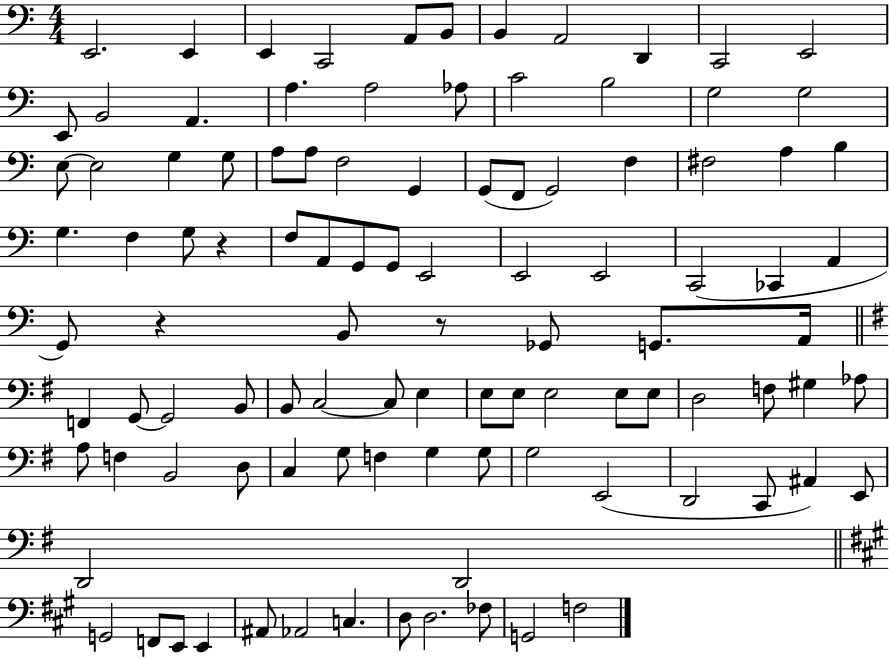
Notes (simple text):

E2/h. E2/q E2/q C2/h A2/e B2/e B2/q A2/h D2/q C2/h E2/h E2/e B2/h A2/q. A3/q. A3/h Ab3/e C4/h B3/h G3/h G3/h E3/e E3/h G3/q G3/e A3/e A3/e F3/h G2/q G2/e F2/e G2/h F3/q F#3/h A3/q B3/q G3/q. F3/q G3/e R/q F3/e A2/e G2/e G2/e E2/h E2/h E2/h C2/h Cb2/q A2/q G2/e R/q B2/e R/e Gb2/e G2/e. A2/s F2/q G2/e G2/h B2/e B2/e C3/h C3/e E3/q E3/e E3/e E3/h E3/e E3/e D3/h F3/e G#3/q Ab3/e A3/e F3/q B2/h D3/e C3/q G3/e F3/q G3/q G3/e G3/h E2/h D2/h C2/e A#2/q E2/e D2/h D2/h G2/h F2/e E2/e E2/q A#2/e Ab2/h C3/q. D3/e D3/h. Fb3/e G2/h F3/h